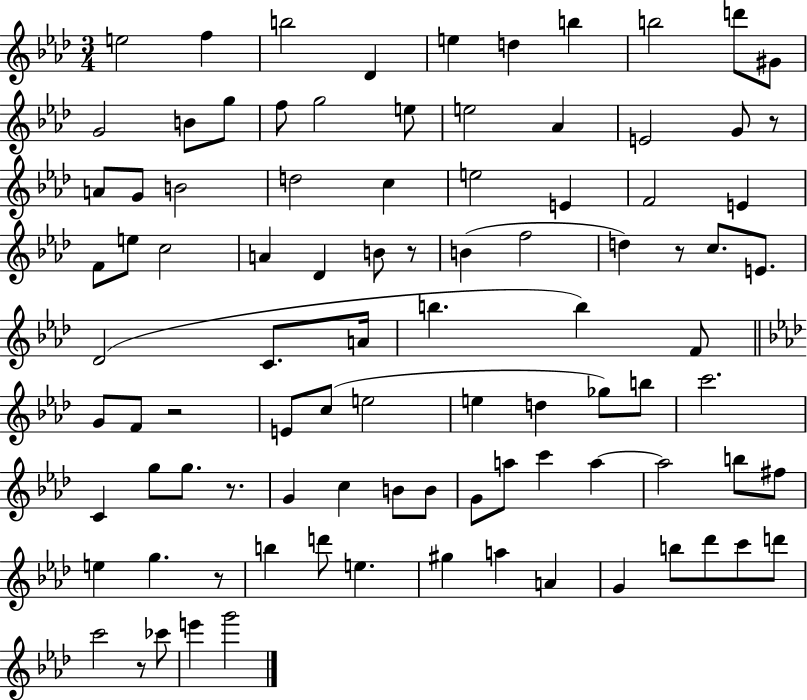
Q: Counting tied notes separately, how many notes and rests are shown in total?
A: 94